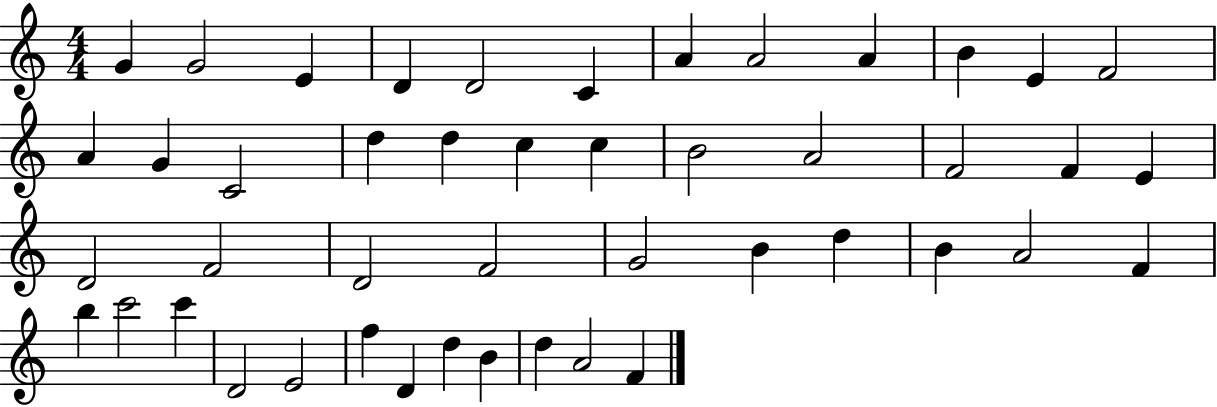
{
  \clef treble
  \numericTimeSignature
  \time 4/4
  \key c \major
  g'4 g'2 e'4 | d'4 d'2 c'4 | a'4 a'2 a'4 | b'4 e'4 f'2 | \break a'4 g'4 c'2 | d''4 d''4 c''4 c''4 | b'2 a'2 | f'2 f'4 e'4 | \break d'2 f'2 | d'2 f'2 | g'2 b'4 d''4 | b'4 a'2 f'4 | \break b''4 c'''2 c'''4 | d'2 e'2 | f''4 d'4 d''4 b'4 | d''4 a'2 f'4 | \break \bar "|."
}